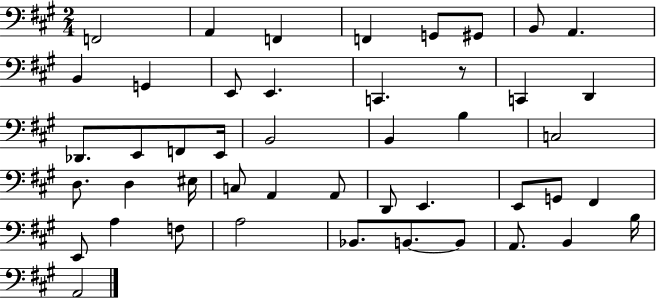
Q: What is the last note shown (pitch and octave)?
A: A2